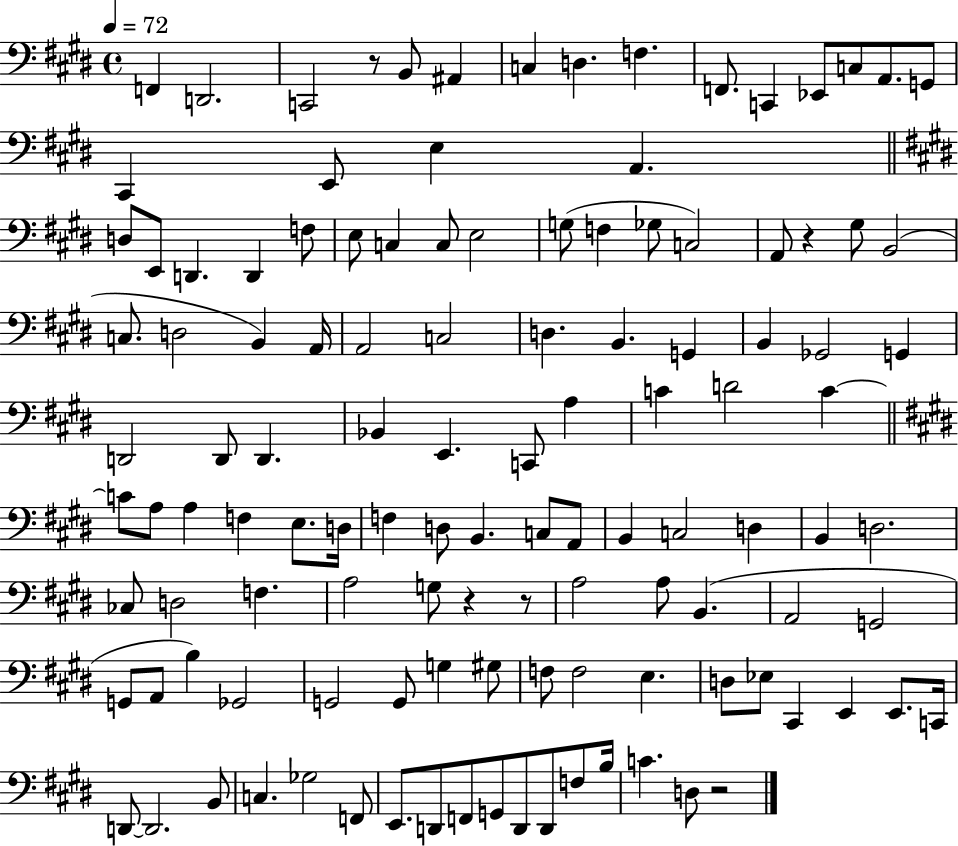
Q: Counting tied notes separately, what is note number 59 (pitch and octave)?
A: A3